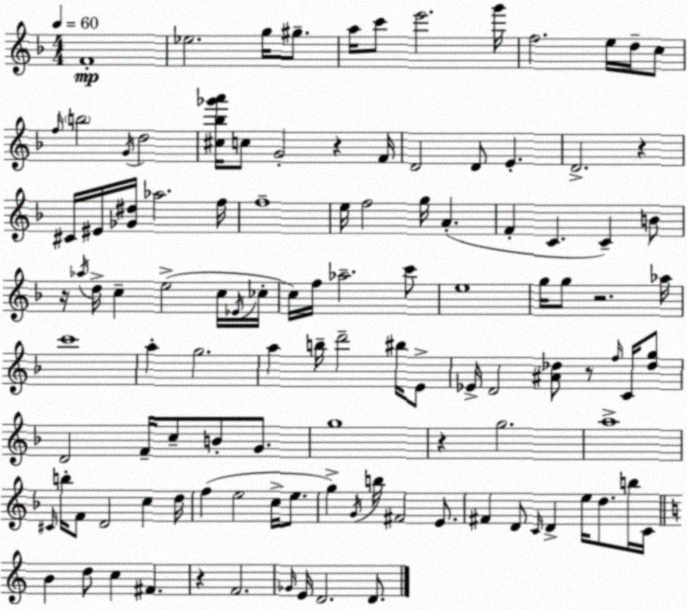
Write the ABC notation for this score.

X:1
T:
M:4/4
L:1/8
Q:1/4=60
K:Dm
!mp!.F8 | _e6 g/2 !tenuto!^g3/2 | a/2 c' e'6 g'/2 | f6 e/2 !tenuto!d/2 c |
{f/2} =b4 {/G/2} d4 | [^cb_g'a']/2 =c .=G4 z2 F/2 | D4 D .E3 | !accent!D6 z2 |
^C/2 ^E/2 [_G^d]/2 _a6 f/2 | !tenuto!f8 | e/2 f4 g/2 (.A3 | .F2 C3 !tenuto!C2) =B |
z/2 {/_a/2} !accent!d/2 !tenuto!c2 (!accent!e4 c/2 {/_E/2} ._c/2 | c/2) f/2 !tenuto!_a6 c' | e8 | g/2 g z6 _a/2 |
c'8 | .a2 g6 | a2 !tenuto!=b/2 !tenuto!d'4 ^b/2 !accent!E | !accent!_E/2 D4 [^A_d] z {f/2} C/2 [_dg] |
D4 !tenuto!F/2 !tenuto!c .=B G3/2 | g8 | z2 g6 | !accent!a8 |
{^C/2} .=b/2 F D4 =c2 d/2 | (f2 e4 !accent!c/2 e3/2 | !accent!g2) {/G/2} =b/2 ^F4 E3/2 | ^F2 D {C/2} !accent!D2 e/2 d3/2 =b/2 C/2 ||
K:C
B2 d c2 ^F3 | z2 F6 | {_G/2} E/2 D6 D3/2 |]